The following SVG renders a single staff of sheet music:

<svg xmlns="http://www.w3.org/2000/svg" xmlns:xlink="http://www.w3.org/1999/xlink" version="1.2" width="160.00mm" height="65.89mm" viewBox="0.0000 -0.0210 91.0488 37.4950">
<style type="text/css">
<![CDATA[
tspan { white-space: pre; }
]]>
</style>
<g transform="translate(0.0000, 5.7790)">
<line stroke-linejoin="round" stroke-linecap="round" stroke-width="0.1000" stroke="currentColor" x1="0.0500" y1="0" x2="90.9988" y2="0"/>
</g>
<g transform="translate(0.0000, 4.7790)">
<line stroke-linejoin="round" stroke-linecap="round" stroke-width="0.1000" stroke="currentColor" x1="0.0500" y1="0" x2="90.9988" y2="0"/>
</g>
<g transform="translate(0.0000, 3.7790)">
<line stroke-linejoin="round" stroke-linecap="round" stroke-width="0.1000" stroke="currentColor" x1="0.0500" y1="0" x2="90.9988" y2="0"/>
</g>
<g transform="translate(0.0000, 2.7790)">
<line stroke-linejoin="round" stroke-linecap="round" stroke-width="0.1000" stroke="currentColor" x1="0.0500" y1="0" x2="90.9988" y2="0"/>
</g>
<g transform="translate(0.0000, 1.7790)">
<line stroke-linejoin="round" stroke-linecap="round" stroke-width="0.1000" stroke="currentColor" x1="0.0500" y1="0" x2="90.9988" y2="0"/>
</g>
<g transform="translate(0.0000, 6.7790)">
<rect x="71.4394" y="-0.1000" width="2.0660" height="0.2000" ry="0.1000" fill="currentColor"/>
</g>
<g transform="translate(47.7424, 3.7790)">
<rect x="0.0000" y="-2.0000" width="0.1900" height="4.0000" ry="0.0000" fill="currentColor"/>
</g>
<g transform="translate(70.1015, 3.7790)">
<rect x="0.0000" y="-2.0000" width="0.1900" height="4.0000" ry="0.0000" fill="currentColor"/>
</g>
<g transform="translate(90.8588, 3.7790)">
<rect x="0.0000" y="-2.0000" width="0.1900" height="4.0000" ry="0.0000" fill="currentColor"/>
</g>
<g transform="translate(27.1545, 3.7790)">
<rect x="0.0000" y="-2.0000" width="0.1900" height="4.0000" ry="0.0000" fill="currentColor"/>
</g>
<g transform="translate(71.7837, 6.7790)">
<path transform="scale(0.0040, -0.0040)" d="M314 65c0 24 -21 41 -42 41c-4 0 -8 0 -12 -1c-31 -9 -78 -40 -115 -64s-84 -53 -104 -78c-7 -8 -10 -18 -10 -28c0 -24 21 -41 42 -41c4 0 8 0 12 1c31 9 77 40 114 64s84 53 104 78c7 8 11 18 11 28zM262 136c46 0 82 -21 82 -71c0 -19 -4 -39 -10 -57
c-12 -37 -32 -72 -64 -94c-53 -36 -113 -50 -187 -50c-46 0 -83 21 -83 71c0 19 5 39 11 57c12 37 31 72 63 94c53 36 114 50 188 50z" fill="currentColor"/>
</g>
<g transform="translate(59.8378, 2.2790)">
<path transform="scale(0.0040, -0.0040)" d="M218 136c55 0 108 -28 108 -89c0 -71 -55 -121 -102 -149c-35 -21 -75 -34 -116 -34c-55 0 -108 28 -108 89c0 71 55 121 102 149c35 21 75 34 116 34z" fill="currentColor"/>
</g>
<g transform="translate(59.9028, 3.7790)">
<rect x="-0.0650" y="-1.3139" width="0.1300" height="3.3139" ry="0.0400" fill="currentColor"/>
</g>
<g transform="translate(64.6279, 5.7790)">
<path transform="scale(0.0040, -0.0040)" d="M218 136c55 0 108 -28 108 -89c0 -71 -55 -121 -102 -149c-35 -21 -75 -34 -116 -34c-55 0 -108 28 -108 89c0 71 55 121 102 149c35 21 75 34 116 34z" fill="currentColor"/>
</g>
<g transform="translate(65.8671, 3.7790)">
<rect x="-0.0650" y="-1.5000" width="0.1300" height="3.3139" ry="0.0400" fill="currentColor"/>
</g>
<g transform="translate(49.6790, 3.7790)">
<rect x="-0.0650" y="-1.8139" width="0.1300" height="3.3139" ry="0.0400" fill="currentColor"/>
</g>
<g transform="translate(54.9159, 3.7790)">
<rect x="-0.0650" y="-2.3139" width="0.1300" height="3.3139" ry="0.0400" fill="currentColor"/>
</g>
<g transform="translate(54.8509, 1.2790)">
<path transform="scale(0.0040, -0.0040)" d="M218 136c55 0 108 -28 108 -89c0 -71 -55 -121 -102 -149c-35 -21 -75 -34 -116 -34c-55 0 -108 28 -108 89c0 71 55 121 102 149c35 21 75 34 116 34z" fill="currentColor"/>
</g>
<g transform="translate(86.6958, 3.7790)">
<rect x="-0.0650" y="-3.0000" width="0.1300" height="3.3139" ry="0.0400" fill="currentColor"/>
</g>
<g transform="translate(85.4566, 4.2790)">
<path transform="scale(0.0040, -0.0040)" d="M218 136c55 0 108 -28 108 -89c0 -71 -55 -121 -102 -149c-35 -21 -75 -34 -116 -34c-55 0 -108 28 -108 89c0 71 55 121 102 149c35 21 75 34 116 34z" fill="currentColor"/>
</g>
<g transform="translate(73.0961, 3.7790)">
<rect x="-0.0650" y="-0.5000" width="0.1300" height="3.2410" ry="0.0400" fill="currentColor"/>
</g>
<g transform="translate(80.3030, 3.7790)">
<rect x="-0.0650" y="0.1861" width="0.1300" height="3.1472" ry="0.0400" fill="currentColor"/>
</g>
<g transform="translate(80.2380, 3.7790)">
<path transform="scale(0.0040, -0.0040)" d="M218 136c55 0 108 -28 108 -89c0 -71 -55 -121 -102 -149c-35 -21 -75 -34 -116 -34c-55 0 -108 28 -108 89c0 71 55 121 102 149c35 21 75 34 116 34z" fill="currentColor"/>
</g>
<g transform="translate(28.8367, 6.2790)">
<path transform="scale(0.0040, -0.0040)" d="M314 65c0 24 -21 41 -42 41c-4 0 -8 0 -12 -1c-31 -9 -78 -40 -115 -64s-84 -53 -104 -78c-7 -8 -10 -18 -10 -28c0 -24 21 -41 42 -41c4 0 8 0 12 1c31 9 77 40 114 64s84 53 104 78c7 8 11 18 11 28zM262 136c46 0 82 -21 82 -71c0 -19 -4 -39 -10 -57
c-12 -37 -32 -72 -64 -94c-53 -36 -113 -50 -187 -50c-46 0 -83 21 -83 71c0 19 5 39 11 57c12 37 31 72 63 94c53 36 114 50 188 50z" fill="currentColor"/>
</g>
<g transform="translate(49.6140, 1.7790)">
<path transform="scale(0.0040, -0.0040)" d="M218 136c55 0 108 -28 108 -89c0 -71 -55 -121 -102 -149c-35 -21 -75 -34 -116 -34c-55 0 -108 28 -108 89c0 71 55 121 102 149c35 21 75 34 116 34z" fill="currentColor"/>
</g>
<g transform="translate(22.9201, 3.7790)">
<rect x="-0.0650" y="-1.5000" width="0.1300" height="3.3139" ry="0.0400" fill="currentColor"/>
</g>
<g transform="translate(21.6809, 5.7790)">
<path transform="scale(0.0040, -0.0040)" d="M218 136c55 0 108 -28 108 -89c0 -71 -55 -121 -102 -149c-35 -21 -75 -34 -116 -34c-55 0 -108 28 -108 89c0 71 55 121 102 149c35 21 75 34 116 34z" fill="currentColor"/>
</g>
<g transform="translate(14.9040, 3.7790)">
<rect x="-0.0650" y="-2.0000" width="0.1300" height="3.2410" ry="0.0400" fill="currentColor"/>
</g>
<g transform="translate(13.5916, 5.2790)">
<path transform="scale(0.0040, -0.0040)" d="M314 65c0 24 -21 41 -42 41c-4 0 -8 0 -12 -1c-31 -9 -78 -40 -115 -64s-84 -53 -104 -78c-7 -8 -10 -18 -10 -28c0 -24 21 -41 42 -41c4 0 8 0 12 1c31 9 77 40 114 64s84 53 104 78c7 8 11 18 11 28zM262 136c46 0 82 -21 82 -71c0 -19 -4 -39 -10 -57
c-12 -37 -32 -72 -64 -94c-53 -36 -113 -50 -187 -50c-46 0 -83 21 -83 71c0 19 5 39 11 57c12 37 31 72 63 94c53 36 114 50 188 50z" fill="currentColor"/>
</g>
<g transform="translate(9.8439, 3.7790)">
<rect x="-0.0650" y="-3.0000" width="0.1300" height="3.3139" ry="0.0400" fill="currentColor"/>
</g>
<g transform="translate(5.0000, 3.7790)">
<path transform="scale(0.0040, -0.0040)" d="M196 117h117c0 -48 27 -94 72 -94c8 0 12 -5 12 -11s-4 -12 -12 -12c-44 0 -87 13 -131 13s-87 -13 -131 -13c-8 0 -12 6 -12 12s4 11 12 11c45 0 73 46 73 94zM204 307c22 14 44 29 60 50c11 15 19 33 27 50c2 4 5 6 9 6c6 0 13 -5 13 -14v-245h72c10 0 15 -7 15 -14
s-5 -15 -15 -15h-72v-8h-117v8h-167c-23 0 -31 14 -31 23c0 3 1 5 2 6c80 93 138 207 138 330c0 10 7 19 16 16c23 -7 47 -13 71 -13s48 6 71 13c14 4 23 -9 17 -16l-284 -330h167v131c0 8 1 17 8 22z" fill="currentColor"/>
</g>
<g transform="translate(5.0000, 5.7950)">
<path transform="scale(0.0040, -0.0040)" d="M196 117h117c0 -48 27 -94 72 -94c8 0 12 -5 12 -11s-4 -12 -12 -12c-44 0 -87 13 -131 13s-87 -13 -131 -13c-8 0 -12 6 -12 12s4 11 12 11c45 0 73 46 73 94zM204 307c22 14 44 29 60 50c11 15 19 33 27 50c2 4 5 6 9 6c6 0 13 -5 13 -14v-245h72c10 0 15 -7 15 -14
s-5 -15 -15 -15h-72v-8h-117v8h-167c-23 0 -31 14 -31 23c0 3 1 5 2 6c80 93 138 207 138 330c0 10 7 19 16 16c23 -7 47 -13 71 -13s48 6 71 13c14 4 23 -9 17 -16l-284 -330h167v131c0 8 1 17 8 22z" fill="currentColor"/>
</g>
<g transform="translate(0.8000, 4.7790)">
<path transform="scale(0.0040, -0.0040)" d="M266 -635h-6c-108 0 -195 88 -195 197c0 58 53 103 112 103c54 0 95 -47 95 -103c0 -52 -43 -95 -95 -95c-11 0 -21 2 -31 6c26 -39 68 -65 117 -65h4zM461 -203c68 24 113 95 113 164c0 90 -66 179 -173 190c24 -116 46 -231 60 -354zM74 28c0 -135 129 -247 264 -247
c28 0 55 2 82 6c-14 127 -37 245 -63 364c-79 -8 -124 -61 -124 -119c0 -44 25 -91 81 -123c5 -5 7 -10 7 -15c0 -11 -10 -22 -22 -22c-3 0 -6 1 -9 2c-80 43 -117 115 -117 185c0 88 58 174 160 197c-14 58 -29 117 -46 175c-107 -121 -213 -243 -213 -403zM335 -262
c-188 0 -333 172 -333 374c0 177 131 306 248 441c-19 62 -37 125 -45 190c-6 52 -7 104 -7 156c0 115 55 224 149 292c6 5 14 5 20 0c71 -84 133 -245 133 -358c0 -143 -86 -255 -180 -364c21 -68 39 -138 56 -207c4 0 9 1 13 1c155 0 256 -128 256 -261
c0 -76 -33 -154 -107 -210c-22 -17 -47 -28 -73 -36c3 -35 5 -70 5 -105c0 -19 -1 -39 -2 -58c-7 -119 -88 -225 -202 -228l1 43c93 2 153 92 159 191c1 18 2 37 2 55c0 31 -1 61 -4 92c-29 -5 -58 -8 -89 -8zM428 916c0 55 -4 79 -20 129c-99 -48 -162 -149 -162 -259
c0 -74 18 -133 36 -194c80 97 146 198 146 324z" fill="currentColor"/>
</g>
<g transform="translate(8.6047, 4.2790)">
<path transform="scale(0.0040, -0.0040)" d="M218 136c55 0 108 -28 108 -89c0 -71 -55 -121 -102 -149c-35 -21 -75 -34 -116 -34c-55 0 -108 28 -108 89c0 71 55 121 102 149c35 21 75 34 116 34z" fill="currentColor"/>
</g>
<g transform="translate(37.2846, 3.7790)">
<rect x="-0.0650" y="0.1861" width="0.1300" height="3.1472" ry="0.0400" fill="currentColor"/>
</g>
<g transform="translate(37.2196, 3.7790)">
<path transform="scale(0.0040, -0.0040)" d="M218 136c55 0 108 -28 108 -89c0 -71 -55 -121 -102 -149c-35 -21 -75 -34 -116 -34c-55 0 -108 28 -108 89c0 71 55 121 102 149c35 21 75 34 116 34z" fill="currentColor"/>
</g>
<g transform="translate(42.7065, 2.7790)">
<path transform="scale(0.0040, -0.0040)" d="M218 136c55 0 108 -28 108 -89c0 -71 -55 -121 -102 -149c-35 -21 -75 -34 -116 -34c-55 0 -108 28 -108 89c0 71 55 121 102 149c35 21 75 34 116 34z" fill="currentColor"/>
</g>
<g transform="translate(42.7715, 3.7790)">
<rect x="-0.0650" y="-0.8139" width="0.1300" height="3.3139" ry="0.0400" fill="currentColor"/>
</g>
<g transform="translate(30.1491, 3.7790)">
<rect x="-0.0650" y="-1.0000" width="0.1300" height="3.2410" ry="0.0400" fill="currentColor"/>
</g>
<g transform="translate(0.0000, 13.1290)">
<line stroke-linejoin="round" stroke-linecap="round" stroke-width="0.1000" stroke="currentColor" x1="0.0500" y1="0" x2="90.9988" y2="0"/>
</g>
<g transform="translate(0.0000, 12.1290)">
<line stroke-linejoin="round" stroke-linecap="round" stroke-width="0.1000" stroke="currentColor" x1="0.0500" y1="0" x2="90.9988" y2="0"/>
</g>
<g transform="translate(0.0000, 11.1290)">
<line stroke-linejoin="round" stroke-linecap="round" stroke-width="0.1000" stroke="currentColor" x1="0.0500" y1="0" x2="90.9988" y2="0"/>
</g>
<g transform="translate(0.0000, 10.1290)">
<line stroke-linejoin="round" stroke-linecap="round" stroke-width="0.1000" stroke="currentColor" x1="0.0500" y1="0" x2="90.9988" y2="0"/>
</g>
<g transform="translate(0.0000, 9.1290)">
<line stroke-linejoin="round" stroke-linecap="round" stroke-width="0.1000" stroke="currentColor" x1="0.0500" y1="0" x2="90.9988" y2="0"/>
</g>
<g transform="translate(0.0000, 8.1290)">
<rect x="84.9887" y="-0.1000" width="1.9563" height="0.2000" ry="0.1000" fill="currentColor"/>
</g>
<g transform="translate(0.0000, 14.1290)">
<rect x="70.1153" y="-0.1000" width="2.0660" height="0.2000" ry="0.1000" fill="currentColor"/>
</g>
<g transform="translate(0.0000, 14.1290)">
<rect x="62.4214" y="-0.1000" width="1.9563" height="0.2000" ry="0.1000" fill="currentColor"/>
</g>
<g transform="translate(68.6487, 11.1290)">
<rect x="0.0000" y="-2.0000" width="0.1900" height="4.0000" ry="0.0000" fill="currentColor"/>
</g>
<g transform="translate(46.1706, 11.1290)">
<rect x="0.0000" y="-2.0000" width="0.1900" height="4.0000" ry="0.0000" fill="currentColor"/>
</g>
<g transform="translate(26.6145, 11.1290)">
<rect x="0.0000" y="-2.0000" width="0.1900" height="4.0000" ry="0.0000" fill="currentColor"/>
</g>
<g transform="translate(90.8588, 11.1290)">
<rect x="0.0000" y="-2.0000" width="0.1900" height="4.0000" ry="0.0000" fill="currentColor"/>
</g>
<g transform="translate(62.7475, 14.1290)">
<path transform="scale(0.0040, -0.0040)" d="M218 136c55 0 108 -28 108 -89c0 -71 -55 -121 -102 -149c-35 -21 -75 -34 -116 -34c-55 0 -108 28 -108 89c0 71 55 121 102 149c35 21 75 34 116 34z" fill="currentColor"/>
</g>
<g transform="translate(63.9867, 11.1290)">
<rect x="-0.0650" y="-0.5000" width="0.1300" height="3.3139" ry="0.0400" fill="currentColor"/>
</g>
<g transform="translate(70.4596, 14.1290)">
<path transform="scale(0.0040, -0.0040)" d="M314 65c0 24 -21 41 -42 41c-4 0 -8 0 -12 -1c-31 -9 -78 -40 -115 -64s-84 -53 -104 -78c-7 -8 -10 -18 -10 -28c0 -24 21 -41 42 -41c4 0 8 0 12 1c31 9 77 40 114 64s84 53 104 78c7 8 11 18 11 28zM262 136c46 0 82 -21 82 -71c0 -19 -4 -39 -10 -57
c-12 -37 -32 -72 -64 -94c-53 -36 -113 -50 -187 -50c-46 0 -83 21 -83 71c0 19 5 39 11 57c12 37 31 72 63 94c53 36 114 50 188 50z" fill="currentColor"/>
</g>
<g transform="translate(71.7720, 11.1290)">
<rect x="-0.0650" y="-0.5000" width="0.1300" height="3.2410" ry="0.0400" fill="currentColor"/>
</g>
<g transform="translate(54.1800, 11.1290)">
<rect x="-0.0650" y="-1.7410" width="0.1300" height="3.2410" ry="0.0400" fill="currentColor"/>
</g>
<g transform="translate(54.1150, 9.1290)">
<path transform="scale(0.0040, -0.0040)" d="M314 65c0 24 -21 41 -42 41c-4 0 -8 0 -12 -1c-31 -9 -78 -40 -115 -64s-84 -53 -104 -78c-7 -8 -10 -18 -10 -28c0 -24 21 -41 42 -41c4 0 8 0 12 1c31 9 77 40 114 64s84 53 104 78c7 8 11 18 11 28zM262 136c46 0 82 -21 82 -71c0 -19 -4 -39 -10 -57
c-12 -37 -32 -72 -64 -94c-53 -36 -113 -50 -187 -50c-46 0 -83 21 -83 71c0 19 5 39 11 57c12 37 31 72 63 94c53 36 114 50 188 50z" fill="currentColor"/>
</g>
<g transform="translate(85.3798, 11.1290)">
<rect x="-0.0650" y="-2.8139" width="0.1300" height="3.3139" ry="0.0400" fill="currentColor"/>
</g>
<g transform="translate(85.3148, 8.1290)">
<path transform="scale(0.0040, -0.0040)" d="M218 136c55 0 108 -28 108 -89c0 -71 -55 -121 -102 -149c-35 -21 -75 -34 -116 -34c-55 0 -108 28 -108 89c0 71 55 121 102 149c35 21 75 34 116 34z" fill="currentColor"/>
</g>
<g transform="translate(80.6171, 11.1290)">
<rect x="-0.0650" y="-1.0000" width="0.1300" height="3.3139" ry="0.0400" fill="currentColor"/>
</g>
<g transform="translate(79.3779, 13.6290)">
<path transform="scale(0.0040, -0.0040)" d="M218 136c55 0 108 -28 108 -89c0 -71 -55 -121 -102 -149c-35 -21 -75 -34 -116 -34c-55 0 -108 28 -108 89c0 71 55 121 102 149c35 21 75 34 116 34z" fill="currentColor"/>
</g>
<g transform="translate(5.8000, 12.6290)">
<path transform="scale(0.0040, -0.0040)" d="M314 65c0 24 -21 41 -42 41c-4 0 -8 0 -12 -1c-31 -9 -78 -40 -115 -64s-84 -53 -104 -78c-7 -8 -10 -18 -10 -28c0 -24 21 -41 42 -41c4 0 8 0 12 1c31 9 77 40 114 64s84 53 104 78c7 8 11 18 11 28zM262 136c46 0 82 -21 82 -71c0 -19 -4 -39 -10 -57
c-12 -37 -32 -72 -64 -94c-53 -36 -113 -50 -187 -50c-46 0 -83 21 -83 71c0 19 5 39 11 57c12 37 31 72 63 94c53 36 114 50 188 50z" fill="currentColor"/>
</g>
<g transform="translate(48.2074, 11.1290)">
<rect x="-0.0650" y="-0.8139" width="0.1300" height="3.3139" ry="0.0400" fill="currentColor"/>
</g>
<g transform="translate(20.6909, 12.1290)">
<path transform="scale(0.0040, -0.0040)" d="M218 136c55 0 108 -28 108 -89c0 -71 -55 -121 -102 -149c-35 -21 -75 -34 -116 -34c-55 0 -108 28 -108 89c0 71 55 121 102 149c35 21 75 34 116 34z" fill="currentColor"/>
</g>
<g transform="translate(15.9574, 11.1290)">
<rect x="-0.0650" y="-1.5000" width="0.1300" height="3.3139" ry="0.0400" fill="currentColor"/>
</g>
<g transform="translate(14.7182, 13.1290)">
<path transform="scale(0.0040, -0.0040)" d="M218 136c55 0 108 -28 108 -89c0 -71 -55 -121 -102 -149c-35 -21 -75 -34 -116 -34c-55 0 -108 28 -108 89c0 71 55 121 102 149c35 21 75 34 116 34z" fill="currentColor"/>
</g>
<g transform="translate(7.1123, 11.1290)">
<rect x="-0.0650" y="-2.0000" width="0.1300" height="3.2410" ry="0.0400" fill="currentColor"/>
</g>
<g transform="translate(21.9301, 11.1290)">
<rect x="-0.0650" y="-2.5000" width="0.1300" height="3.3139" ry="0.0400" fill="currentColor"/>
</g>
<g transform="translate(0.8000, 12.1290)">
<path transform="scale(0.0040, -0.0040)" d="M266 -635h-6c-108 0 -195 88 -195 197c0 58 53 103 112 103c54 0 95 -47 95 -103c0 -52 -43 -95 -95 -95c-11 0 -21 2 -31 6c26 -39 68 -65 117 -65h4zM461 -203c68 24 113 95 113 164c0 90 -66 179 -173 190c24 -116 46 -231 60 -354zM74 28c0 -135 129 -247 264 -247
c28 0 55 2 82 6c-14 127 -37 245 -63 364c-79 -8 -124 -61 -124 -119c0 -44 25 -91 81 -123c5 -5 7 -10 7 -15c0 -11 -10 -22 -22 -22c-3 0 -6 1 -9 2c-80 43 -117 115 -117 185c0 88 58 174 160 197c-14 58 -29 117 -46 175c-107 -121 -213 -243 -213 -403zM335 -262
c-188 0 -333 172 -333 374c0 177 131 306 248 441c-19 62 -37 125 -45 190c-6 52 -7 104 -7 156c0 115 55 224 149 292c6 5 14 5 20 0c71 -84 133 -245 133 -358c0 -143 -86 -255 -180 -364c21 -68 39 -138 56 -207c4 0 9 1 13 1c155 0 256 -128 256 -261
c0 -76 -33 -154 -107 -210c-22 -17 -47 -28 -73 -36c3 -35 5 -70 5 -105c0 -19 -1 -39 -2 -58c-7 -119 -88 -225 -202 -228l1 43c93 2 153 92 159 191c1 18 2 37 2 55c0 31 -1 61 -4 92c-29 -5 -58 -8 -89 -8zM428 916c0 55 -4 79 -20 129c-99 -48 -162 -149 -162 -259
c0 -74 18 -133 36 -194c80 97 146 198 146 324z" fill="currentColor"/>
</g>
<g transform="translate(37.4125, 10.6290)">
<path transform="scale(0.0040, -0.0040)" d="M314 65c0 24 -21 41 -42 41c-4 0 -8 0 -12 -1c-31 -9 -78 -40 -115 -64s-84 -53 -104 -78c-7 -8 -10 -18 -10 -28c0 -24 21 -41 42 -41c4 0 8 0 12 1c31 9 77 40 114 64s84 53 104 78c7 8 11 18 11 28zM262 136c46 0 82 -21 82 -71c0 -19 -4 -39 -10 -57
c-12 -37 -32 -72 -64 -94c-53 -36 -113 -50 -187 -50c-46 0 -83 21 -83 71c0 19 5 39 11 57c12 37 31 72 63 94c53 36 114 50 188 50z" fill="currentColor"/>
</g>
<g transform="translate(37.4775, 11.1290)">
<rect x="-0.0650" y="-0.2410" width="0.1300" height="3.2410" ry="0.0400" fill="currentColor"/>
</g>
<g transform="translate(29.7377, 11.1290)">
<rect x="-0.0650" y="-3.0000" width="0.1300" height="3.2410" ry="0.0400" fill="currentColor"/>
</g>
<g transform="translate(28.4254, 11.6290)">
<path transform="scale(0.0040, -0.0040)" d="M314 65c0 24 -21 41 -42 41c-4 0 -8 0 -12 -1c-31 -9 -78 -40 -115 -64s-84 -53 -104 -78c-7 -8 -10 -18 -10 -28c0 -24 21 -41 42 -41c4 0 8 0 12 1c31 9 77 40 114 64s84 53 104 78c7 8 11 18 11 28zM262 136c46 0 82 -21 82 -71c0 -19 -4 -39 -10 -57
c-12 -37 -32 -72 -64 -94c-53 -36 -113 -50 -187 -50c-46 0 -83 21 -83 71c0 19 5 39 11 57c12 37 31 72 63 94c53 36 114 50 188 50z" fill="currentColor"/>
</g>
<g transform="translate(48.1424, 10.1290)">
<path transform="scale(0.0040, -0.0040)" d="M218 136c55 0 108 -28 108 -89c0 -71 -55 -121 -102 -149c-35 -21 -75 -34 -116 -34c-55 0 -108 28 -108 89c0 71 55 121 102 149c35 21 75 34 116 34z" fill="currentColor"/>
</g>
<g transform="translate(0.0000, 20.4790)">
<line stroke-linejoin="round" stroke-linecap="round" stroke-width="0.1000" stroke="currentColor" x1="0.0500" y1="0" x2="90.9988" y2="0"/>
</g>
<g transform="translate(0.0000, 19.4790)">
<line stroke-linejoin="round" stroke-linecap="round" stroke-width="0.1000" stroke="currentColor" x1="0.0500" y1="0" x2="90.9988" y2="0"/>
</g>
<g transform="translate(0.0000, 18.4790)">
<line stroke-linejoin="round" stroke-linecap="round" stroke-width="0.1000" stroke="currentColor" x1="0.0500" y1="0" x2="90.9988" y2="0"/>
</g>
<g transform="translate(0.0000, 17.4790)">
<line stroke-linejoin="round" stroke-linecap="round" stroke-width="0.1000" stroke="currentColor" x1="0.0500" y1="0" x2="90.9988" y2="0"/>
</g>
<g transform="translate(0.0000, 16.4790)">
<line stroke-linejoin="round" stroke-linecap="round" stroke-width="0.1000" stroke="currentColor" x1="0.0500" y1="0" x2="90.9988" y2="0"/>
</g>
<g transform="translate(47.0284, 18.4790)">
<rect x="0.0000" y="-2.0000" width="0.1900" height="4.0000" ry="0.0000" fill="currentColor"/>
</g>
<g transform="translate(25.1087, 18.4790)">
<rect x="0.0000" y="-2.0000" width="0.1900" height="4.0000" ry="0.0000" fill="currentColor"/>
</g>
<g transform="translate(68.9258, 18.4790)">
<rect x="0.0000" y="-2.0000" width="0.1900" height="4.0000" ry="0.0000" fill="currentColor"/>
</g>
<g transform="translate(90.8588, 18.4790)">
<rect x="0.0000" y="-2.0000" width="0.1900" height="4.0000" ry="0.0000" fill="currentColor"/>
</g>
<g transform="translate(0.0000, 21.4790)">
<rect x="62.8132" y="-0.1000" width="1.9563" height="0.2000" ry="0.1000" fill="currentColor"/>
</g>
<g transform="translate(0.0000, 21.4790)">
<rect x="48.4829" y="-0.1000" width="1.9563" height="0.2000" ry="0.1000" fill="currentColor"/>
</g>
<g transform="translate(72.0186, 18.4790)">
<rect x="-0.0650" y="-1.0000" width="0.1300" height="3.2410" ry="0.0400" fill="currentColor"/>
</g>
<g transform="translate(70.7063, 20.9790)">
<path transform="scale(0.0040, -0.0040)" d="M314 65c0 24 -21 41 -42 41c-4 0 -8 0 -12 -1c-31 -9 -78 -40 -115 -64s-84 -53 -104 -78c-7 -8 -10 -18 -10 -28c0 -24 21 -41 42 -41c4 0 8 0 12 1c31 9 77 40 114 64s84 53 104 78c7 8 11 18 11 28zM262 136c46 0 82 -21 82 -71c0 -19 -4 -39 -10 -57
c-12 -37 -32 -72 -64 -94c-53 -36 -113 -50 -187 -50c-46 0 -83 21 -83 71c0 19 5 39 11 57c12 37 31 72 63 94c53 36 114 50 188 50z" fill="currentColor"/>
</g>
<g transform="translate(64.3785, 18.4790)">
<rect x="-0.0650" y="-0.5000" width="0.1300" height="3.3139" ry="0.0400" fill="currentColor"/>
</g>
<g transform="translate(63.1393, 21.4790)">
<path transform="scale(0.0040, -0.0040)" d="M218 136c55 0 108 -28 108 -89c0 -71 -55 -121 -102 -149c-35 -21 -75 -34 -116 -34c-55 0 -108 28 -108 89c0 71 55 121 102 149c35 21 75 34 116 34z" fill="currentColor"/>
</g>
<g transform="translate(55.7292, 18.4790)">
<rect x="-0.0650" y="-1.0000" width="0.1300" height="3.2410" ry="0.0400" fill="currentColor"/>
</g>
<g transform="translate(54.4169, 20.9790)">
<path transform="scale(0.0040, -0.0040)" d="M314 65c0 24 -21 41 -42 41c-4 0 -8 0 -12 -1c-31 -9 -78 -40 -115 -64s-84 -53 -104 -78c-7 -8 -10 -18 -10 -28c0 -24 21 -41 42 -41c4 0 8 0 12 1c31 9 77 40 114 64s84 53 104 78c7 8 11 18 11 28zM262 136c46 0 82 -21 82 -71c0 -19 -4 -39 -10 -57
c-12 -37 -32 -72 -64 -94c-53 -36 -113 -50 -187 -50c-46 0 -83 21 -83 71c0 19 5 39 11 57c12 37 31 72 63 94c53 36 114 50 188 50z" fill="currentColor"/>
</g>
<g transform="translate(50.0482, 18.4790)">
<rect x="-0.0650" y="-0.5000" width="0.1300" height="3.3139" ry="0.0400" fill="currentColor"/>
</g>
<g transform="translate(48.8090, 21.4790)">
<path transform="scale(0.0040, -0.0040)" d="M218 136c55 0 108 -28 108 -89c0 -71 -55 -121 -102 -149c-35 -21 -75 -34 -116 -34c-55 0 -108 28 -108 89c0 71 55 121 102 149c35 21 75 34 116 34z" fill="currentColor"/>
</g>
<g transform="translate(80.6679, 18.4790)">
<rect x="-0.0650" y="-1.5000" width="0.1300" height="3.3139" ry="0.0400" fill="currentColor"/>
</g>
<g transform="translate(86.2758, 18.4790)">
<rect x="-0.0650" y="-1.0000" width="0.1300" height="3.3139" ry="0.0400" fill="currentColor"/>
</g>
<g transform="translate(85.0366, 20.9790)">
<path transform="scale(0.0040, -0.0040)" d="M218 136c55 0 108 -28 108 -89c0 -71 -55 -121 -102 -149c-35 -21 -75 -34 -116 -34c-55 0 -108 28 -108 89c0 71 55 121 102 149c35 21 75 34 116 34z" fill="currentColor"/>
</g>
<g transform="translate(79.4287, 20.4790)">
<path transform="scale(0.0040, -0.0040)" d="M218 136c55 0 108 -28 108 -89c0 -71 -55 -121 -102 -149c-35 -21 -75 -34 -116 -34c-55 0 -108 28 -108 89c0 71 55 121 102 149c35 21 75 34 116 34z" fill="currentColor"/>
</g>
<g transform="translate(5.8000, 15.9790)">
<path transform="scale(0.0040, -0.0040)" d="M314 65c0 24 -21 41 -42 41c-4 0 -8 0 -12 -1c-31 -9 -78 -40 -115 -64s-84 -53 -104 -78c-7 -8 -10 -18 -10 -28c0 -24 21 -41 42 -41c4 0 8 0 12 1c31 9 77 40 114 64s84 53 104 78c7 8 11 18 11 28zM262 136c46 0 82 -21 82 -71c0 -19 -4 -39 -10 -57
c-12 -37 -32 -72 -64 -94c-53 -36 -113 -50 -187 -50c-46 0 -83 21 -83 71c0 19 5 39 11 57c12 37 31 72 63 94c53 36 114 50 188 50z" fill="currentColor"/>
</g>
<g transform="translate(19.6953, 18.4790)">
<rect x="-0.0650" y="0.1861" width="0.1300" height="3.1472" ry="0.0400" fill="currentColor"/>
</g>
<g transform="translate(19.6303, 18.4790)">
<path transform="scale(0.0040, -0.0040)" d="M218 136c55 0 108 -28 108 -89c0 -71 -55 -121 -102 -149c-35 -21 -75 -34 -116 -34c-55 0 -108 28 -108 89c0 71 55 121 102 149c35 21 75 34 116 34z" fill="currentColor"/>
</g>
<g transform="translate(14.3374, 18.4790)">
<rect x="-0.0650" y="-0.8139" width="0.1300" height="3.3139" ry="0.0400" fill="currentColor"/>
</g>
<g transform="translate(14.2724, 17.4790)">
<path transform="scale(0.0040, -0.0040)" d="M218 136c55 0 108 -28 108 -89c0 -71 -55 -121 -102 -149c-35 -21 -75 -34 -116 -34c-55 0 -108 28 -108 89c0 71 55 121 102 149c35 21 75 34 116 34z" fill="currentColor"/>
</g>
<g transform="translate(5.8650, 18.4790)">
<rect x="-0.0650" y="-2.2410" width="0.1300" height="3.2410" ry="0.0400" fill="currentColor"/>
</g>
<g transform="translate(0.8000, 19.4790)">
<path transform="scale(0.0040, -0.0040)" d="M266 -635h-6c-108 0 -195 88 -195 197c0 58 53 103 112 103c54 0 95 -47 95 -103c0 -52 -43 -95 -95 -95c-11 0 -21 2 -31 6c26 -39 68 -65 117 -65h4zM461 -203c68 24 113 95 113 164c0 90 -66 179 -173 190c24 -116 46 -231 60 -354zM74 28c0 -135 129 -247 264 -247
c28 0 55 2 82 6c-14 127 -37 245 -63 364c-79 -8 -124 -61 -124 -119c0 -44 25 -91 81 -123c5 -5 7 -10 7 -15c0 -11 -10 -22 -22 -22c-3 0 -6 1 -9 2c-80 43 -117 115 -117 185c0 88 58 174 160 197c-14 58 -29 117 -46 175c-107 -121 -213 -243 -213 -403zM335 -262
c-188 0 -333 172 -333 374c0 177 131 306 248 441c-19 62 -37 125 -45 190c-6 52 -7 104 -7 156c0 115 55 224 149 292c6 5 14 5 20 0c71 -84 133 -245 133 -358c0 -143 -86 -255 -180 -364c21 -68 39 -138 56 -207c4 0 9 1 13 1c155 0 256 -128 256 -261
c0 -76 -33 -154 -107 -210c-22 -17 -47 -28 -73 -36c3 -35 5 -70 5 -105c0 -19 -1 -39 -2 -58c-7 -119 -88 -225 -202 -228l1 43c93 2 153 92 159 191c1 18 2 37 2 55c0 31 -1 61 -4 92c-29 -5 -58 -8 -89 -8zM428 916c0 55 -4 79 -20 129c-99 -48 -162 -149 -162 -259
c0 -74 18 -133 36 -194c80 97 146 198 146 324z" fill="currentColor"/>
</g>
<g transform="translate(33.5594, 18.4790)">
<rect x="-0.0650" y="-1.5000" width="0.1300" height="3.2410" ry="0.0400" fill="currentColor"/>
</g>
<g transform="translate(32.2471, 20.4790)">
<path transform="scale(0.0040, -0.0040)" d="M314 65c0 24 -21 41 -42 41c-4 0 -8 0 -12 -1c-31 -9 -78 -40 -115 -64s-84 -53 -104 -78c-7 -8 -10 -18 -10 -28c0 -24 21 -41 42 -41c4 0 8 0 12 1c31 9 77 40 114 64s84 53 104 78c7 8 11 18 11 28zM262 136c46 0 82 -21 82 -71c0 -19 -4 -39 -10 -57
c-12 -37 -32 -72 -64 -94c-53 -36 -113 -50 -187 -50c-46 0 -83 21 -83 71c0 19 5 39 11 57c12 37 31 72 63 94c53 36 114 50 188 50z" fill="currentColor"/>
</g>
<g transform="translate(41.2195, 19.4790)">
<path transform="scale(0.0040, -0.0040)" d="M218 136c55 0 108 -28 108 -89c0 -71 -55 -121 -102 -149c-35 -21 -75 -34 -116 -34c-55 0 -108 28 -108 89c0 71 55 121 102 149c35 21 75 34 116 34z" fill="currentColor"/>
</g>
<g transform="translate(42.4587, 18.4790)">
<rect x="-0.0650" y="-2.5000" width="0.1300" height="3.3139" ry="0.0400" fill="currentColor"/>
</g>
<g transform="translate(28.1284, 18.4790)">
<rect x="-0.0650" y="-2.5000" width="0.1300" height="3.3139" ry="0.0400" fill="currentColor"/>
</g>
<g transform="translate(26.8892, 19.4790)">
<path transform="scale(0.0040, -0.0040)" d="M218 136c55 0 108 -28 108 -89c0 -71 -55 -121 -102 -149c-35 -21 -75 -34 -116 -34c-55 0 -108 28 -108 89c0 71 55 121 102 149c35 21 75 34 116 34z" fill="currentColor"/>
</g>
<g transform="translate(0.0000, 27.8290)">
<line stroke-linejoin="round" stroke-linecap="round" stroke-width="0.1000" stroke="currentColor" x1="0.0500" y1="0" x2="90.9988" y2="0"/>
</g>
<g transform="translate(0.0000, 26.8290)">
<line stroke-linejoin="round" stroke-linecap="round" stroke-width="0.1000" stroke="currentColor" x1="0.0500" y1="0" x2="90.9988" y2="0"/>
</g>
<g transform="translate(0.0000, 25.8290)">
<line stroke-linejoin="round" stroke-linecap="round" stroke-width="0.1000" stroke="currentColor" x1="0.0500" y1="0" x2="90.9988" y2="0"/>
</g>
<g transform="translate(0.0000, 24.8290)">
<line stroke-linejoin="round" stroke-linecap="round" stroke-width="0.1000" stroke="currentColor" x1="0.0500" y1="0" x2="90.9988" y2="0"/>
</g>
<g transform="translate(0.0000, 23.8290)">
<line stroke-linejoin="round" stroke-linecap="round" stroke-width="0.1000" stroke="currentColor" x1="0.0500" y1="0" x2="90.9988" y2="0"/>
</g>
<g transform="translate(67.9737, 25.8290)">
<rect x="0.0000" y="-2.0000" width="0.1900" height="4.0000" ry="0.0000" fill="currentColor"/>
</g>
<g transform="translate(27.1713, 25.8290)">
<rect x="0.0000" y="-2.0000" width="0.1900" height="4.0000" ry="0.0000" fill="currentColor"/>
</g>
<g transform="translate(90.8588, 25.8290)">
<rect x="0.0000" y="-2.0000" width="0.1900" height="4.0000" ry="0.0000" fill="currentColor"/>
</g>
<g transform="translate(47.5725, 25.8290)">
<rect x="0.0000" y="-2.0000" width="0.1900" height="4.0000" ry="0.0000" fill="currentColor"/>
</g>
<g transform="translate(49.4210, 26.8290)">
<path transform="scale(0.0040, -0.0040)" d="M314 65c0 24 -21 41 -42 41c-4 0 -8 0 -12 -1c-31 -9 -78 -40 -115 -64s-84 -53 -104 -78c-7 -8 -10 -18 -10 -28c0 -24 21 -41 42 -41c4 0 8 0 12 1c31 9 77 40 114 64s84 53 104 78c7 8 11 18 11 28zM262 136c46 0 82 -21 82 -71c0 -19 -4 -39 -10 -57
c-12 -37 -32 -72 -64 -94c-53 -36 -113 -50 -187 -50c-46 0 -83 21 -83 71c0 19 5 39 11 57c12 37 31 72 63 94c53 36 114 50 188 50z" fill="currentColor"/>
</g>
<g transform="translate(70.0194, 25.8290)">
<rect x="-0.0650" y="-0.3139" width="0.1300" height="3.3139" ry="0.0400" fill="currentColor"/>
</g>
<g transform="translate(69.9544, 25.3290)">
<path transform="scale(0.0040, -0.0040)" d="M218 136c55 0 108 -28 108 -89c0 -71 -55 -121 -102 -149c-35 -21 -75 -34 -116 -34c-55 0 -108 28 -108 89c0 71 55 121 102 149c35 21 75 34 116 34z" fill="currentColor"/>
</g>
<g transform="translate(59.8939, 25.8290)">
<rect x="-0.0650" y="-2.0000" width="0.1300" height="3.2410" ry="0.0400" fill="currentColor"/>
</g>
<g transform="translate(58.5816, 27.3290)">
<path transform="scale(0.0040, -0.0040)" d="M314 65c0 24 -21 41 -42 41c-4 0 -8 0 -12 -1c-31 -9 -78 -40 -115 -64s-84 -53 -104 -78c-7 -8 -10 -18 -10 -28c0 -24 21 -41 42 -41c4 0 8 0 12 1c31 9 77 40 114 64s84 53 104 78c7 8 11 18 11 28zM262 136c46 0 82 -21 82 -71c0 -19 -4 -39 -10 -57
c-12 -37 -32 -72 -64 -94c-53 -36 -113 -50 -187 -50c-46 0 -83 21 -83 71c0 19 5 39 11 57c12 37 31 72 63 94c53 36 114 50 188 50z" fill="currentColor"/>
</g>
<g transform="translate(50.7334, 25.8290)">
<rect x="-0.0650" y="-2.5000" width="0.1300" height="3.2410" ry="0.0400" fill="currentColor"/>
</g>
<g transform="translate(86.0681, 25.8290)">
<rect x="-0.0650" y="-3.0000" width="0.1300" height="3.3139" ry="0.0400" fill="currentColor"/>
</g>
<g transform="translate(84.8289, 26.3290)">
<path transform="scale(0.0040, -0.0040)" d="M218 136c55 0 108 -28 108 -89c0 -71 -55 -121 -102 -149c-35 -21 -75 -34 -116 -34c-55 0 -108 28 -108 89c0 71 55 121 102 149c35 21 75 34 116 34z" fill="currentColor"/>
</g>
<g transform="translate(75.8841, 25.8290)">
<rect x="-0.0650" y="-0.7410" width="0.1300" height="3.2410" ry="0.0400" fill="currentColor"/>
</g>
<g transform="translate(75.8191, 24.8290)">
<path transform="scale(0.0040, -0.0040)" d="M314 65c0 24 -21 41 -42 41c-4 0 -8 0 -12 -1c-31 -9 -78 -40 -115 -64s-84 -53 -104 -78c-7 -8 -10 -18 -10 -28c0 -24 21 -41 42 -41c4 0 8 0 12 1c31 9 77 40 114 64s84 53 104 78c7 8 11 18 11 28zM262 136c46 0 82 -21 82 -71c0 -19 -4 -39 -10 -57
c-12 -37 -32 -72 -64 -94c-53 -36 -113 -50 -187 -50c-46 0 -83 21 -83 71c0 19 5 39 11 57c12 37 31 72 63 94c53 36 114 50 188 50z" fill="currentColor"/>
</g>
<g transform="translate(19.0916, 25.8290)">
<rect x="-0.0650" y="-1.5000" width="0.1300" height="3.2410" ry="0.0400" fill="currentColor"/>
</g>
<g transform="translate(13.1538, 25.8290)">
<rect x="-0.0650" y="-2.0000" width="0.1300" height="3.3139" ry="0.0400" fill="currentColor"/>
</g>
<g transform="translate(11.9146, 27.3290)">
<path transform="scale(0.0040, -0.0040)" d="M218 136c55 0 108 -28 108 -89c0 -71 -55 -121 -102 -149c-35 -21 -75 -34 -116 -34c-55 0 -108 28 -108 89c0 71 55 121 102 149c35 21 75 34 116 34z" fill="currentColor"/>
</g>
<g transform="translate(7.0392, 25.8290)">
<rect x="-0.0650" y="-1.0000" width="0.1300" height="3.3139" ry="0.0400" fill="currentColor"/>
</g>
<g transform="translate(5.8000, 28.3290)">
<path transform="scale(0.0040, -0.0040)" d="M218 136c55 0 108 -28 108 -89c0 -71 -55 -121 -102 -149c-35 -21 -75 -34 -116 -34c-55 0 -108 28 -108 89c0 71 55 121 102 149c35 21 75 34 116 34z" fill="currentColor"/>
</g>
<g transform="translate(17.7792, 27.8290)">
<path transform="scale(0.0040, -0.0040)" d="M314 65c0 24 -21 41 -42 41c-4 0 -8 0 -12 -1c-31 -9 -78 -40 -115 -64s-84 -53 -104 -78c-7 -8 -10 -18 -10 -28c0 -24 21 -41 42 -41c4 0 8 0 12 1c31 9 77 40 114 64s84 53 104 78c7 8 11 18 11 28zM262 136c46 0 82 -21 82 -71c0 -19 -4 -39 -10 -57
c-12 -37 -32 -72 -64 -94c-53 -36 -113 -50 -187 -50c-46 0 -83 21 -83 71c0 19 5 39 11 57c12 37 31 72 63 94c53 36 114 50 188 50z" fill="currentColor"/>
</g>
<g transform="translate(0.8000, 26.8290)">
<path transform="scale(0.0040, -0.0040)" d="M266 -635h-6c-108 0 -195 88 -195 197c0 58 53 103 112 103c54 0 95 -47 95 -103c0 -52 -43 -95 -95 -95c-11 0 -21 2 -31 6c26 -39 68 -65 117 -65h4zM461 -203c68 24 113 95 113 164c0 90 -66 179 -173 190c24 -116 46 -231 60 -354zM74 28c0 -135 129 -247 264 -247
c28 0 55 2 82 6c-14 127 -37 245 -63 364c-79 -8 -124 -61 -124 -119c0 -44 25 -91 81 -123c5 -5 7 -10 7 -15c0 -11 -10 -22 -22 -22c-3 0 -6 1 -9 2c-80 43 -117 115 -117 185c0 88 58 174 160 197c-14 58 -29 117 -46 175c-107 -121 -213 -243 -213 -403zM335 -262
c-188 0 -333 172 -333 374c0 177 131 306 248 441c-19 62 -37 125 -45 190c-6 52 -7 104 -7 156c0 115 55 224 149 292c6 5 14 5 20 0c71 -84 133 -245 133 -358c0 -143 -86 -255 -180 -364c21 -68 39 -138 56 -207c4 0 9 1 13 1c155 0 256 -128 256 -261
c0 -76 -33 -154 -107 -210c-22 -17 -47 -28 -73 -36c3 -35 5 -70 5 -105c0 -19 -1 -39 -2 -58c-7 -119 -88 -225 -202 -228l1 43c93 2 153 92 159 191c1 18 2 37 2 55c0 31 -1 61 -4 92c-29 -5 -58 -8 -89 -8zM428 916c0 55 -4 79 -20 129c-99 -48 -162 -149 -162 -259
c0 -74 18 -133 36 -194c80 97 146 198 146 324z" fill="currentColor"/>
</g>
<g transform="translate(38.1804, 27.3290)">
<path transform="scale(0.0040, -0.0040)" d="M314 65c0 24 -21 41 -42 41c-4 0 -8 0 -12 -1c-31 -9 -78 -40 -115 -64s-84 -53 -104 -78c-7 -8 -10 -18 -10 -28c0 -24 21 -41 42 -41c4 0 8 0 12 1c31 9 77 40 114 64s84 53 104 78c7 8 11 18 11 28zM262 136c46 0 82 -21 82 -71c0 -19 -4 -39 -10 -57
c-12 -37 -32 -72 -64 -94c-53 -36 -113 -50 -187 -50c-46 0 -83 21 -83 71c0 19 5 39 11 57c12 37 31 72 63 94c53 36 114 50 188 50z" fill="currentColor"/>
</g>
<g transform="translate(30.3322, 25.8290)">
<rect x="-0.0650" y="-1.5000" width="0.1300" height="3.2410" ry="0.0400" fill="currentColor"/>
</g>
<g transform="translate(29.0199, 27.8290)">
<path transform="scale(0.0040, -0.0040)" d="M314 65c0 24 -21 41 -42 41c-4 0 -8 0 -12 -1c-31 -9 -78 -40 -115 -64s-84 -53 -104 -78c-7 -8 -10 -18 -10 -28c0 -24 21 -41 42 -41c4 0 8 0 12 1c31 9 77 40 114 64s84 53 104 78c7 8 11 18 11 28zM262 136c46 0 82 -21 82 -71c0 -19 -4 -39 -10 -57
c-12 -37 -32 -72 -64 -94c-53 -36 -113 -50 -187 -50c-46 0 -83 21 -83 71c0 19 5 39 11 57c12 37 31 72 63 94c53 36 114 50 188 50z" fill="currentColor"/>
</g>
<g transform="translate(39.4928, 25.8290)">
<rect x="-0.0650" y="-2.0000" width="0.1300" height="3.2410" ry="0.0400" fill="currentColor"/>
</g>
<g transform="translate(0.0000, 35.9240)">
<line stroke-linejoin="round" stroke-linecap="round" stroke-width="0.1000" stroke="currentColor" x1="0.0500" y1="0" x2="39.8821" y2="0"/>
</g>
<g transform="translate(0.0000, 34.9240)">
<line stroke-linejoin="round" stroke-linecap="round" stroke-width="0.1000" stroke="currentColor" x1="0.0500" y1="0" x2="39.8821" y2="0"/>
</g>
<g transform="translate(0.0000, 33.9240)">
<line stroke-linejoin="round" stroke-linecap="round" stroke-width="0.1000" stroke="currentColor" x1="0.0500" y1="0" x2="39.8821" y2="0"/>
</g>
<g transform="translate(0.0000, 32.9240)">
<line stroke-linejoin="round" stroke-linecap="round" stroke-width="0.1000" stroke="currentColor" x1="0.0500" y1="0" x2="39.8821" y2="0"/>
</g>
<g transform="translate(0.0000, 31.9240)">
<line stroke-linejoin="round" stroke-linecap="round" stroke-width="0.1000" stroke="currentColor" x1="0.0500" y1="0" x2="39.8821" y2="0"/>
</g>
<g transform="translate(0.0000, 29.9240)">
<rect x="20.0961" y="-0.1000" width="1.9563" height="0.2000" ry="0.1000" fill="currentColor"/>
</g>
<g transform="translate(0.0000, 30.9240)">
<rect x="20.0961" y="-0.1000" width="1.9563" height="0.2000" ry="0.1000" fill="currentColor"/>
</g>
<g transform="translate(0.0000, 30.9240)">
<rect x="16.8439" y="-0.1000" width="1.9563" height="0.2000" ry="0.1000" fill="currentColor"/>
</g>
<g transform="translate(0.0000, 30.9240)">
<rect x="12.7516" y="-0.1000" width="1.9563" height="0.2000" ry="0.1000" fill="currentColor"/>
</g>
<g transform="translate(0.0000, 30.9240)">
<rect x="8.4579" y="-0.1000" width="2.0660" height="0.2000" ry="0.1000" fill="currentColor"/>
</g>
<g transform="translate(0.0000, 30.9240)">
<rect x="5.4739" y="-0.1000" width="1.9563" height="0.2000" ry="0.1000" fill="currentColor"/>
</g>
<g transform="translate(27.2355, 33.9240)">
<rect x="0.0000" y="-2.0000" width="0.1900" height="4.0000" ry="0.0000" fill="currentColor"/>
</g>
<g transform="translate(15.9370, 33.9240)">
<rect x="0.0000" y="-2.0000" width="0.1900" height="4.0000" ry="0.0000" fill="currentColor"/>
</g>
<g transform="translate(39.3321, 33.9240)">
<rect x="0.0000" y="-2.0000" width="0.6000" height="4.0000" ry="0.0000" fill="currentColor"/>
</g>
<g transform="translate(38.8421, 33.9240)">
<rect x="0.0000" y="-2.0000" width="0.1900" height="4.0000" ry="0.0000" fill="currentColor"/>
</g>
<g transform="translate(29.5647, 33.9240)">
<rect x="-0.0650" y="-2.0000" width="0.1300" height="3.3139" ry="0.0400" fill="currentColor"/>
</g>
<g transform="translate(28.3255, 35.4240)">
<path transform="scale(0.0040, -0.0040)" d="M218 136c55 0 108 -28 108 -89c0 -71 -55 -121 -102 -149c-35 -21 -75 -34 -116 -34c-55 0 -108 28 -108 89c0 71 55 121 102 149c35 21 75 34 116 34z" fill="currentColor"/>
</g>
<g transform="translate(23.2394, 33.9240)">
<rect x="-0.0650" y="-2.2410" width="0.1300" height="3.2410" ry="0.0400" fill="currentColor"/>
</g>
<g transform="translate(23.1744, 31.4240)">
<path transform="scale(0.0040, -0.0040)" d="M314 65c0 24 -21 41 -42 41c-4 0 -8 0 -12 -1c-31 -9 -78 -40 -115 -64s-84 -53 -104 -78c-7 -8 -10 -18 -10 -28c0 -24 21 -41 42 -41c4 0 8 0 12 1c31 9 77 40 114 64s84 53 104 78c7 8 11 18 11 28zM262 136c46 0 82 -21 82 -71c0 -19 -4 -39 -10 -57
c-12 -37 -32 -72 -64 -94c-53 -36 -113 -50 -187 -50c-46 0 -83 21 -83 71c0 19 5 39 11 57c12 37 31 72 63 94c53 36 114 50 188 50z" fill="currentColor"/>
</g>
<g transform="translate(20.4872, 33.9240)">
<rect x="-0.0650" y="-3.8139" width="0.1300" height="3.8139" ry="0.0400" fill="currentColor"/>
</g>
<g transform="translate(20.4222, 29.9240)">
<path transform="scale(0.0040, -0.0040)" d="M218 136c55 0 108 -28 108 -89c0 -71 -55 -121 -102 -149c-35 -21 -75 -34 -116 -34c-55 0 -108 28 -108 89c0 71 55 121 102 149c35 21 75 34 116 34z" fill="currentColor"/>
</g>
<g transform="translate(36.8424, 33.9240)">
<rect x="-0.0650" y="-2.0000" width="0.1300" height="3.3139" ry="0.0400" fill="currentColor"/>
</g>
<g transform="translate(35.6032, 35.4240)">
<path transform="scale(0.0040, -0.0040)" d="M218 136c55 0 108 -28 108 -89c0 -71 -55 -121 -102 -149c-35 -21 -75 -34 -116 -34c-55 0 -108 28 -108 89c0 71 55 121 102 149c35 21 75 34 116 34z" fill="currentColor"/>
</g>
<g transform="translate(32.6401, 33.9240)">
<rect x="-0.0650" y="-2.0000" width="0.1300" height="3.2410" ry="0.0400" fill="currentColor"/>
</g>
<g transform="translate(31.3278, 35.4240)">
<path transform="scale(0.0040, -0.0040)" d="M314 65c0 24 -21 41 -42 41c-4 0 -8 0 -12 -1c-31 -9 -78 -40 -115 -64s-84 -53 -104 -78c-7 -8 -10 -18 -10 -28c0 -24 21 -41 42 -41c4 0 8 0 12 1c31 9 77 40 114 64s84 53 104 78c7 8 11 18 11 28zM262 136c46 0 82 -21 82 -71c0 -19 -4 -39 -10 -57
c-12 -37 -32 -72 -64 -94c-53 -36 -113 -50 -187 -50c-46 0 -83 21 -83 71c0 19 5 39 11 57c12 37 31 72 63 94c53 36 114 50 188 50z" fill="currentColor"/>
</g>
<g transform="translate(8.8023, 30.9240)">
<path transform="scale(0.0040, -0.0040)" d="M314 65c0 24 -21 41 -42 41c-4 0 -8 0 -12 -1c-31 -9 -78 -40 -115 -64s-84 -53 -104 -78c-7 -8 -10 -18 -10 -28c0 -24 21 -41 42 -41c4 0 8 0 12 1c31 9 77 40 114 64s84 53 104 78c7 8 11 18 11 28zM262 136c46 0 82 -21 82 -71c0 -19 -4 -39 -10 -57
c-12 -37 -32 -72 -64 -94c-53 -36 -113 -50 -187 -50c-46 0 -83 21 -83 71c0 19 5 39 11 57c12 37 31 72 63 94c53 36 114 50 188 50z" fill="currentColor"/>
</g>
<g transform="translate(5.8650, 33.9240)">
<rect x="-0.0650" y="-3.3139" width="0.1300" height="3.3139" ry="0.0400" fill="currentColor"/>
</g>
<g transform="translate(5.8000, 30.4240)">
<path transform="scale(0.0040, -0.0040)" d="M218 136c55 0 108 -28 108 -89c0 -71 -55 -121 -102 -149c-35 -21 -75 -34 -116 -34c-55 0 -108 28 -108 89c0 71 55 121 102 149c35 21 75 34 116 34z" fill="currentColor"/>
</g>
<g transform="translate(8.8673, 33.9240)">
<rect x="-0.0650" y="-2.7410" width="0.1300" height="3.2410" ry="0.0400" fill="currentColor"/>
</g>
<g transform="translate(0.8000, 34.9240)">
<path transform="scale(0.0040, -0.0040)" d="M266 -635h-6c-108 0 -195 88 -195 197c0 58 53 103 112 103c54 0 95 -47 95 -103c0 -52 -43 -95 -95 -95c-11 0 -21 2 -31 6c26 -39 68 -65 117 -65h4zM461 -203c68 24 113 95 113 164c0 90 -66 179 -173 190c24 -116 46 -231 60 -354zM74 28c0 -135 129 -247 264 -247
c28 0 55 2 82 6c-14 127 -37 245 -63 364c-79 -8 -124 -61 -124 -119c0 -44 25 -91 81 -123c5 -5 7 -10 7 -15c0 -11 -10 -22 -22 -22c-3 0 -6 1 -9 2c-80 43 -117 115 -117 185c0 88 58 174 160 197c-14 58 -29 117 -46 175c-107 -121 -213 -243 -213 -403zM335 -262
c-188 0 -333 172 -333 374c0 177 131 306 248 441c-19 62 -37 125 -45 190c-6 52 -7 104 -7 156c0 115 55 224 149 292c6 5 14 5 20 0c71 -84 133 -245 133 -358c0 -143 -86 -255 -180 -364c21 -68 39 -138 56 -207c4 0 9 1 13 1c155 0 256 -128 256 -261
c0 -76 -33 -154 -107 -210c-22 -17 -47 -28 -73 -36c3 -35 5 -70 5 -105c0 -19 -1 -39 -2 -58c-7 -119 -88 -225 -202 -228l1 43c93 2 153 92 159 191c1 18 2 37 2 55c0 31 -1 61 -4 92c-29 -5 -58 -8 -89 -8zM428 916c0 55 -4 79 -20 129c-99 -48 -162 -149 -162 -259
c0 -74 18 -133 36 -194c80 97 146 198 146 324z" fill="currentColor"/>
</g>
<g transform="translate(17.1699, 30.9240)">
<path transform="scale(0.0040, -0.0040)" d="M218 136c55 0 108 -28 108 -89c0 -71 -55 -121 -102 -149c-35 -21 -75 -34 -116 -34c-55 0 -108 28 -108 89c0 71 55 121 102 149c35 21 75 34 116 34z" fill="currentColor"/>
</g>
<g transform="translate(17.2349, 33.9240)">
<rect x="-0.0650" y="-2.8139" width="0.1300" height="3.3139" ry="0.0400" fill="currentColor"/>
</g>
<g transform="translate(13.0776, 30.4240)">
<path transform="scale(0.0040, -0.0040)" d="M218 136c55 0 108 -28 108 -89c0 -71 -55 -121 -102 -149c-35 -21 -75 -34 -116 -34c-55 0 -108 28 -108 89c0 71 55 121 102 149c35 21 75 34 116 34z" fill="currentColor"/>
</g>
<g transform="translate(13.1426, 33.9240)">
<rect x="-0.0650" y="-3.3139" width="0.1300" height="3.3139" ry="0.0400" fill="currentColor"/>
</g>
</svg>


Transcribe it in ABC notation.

X:1
T:
M:4/4
L:1/8
K:C
A2 F4 E2 | D4 B2 d2 | f2 g2 e2 E2 | C4 B2 A2 |
F4 E2 G2 | A4 c4 | d2 f4 C2 | C4 D2 a2 |
g4 d2 B2 | G2 E4 G2 | C2 D4 C2 | D4 E2 D2 |
D2 F2 E4 | E4 F4 | G4 F4 | c2 d4 A2 |
b2 a4 b2 | a2 c'2 g4 | F2 F4 F2 |]